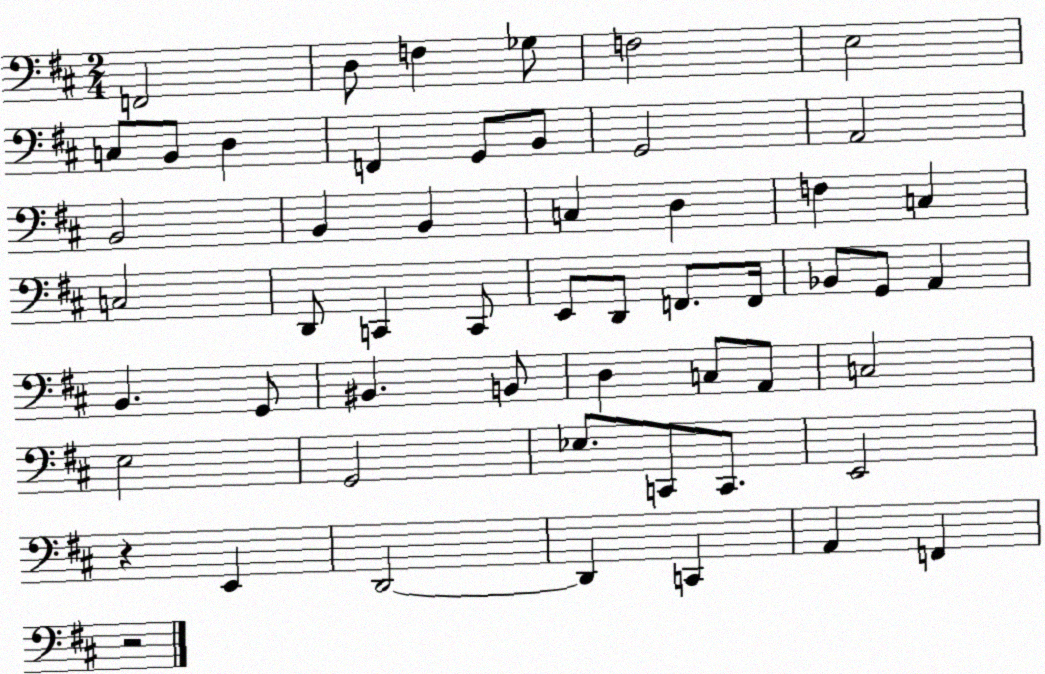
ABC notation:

X:1
T:
M:2/4
L:1/8
K:D clef=bass
=F,,4 | D, =F,2 _G, | =F,4 | E,4 |
=C, B,, D,2 | =F,,2 G,, B,, | G,,4 | A,,4 |
B,,4 | B,,2 B,,2 | =C,2 D,2 | =F,2 =C,2 |
=C,4 | D,, =C,,2 =C,, | E,, D,, =F,,3/2 =F,,/2 | _B,, G,, A,,2 |
B,,3 G,, | ^B,,3 =B,, | D,2 =C, A,, | =C,4 |
E,4 | G,,4 | _E,3/2 =C,, =C,,3/2 | E,,4 |
z2 E,,2 | D,,4- | D,,2 =C,,2 | A,,2 =F,,2 |
z4 |]